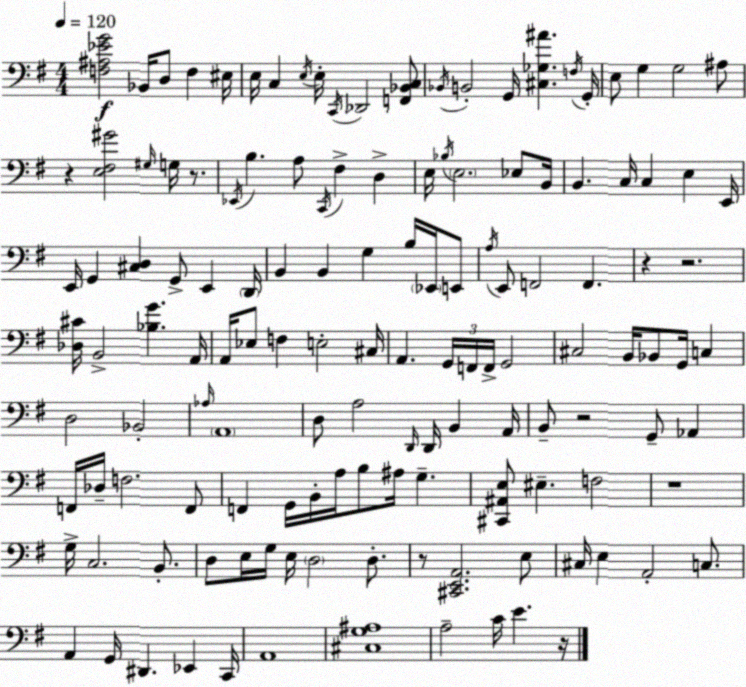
X:1
T:
M:4/4
L:1/8
Q:1/4=120
K:G clef=bass
!f![=F,^A,_EG]4 _B,,/2 D, =F,2 ^E,/2 | E,/2 C,2 {/E,/2} .E,/2 {/C,,/2} _D,,4 [=F,,_B,,C,] | {/_B,,/2} .=B,,4 G,,/2 [^C,_G,^A]3 {/=F,/2} .=G,,/2 | E, G,2 G,4 ^A, |
z2 [E,F,^G]4 {^G,/2} =G,/2 z3/2 | {/_E,,/2} B,3 A, {/C,,/2} !accent!F,2 !accent!D,2 | E,/2 {/_B,/2} E,6 _E, =B,,/2 | B,,3 C,/2 C,2 E,2 E,,/2 |
E,,/2 G,,2 [^C,D,]2 !accent!G,, E,,2 D,,/2 | B,,2 B,,2 G,2 B,/2 _E,,/2 =E,, | {/A,/2} E,, =F,,4 =F,,3 | z2 z6 |
[_D,^C]/2 !accent!B,,4 [_B,G]3 A,,/2 | A,,/2 _E, =F,2 .=E,4 ^C,/2 | A,,3 (3G,,/2 =F,,/2 !accent!=F,,/2 G,,4 | ^C,4 B,,/2 _B,, G,,/2 =C,2 |
D,4 ._B,,4 | {_A,/2} =A,,8 | D, A,4 {D,,/2} D,,/2 B,,2 A,,/2 | !tenuto!B,, z4 !tenuto!G,, _A,,2 |
=F,,/2 !tenuto!_D,/2 =F,6 =F,, | =F,,2 G,,/2 .B,,/2 A,/2 B, ^A,/2 !tenuto!G,3 | [^C,,^A,,E,] !tenuto!^E,3 =F,4 | z8 |
!accent!G,/2 C,6 .B,,3/2 | D, E,/2 G,/2 E,/2 D,4 .D,3/2 | z [^C,,E,,A,,]6 E, | ^C,/2 E,2 .A,,4 =C,3/2 |
A,,2 G,,/2 ^D,,3 _E,,2 C,,/2 | A,,8 | [^C,G,^A,]8 | !tenuto!A,4 C/2 E3 z/2 |]